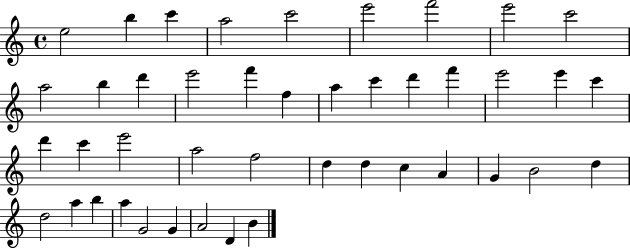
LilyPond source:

{
  \clef treble
  \time 4/4
  \defaultTimeSignature
  \key c \major
  e''2 b''4 c'''4 | a''2 c'''2 | e'''2 f'''2 | e'''2 c'''2 | \break a''2 b''4 d'''4 | e'''2 f'''4 f''4 | a''4 c'''4 d'''4 f'''4 | e'''2 e'''4 c'''4 | \break d'''4 c'''4 e'''2 | a''2 f''2 | d''4 d''4 c''4 a'4 | g'4 b'2 d''4 | \break d''2 a''4 b''4 | a''4 g'2 g'4 | a'2 d'4 b'4 | \bar "|."
}